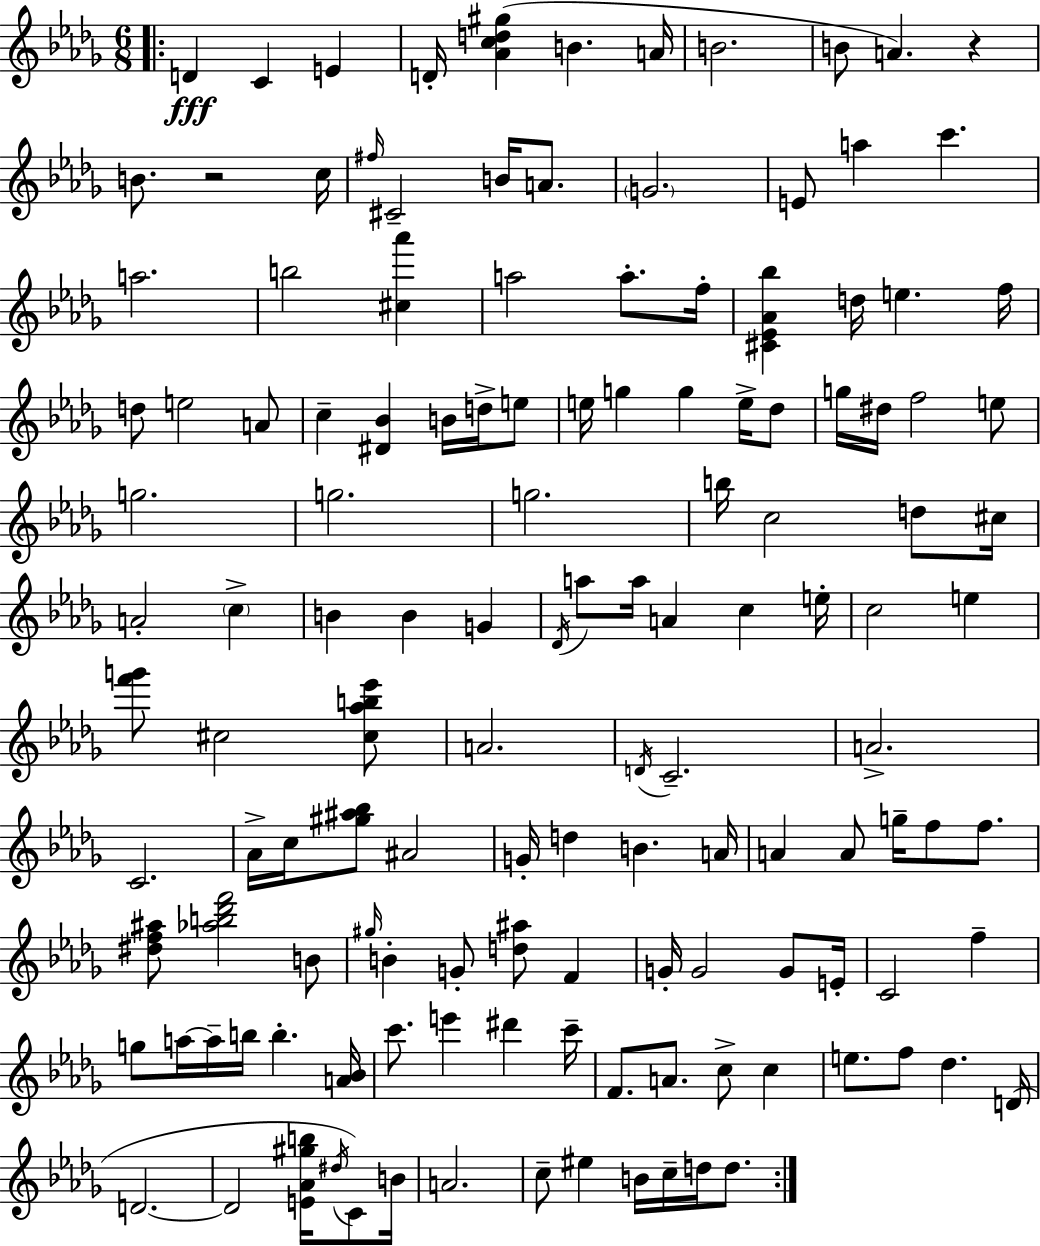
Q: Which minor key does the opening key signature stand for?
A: Bb minor